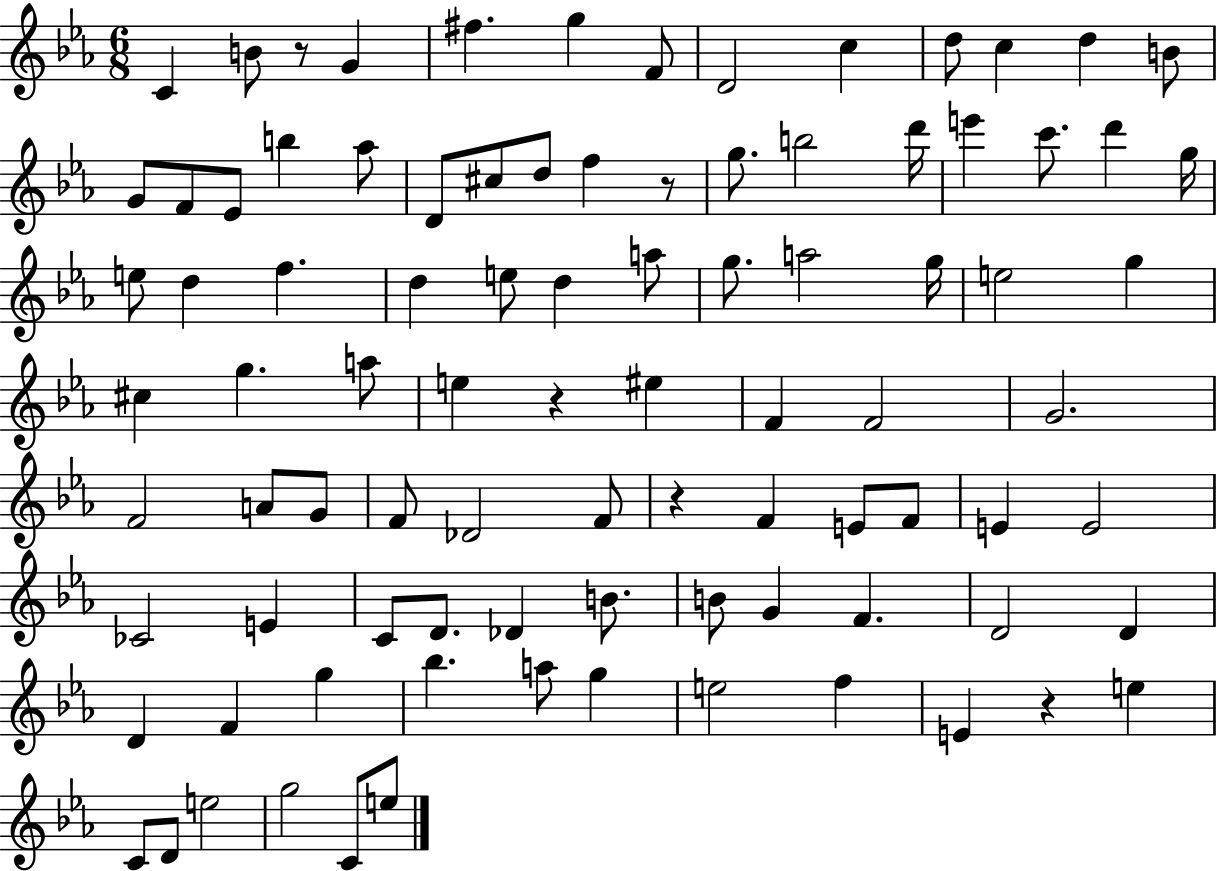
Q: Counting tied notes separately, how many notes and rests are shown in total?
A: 91